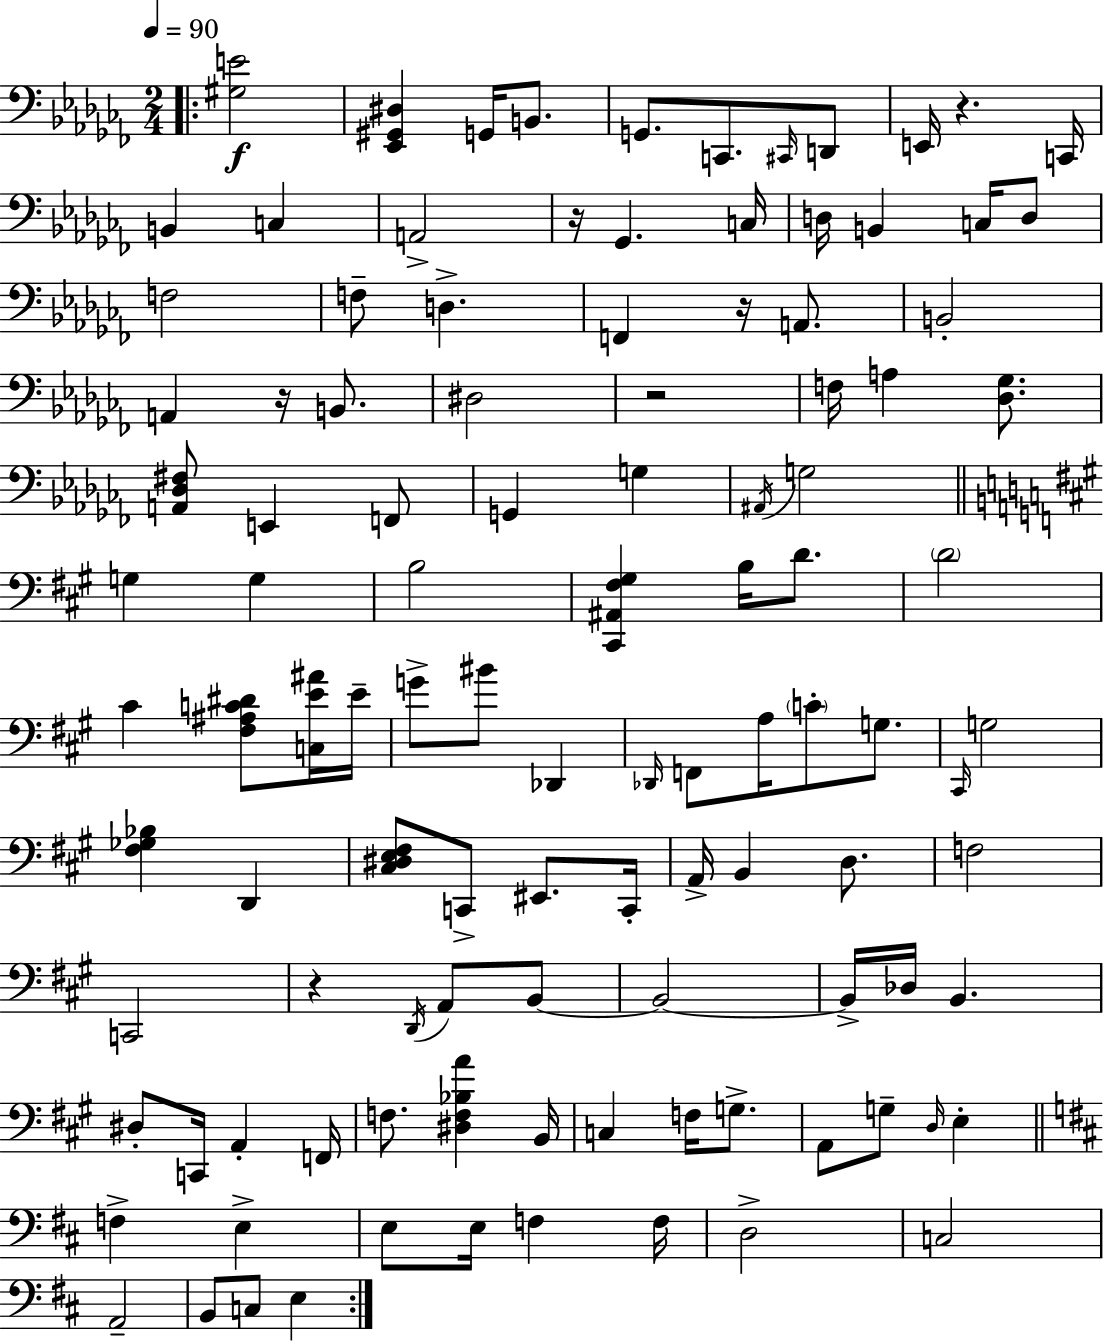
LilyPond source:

{
  \clef bass
  \numericTimeSignature
  \time 2/4
  \key aes \minor
  \tempo 4 = 90
  \repeat volta 2 { \bar ".|:" <gis e'>2\f | <ees, gis, dis>4 g,16 b,8. | g,8. c,8. \grace { cis,16 } d,8 | e,16 r4. c,16 | \break b,4 c4 | a,2-> | r16 ges,4. c16 | d16 b,4 c16 d8 | \break f2 | f8-- d4.-> | f,4 r16 a,8. | b,2-. | \break a,4 r16 b,8. | dis2 | r2 | f16 a4 <des ges>8. | \break <a, des fis>8 e,4 f,8 | g,4 g4 | \acciaccatura { ais,16 } g2 | \bar "||" \break \key a \major g4 g4 | b2 | <cis, ais, fis gis>4 b16 d'8. | \parenthesize d'2 | \break cis'4 <fis ais c' dis'>8 <c e' ais'>16 e'16-- | g'8-> bis'8 des,4 | \grace { des,16 } f,8 a16 \parenthesize c'8-. g8. | \grace { cis,16 } g2 | \break <fis ges bes>4 d,4 | <cis dis e fis>8 c,8-> eis,8. c,16-. | a,16-> b,4 d8. | f2 | \break c,2 | r4 \acciaccatura { d,16 } a,8 b,8~ | b,2~ | b,16-> des16 b,4. | \break dis8-. c,16 a,4-. f,16 | f8. <dis f bes a'>4 b,16 | c4 f16 g8.-> | a,8 g8-- \grace { d16 } e4-. | \break \bar "||" \break \key d \major f4-> e4-> | e8 e16 f4 f16 | d2-> | c2 | \break a,2-- | b,8 c8 e4 | }
}